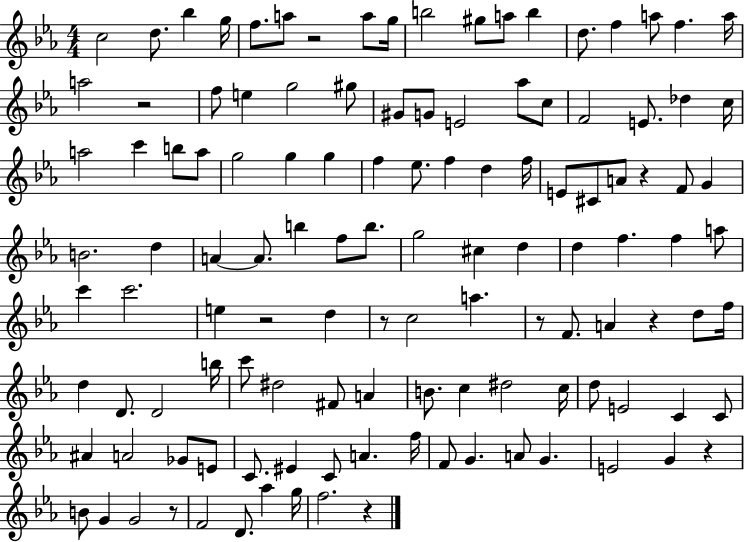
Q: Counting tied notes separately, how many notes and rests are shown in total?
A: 121